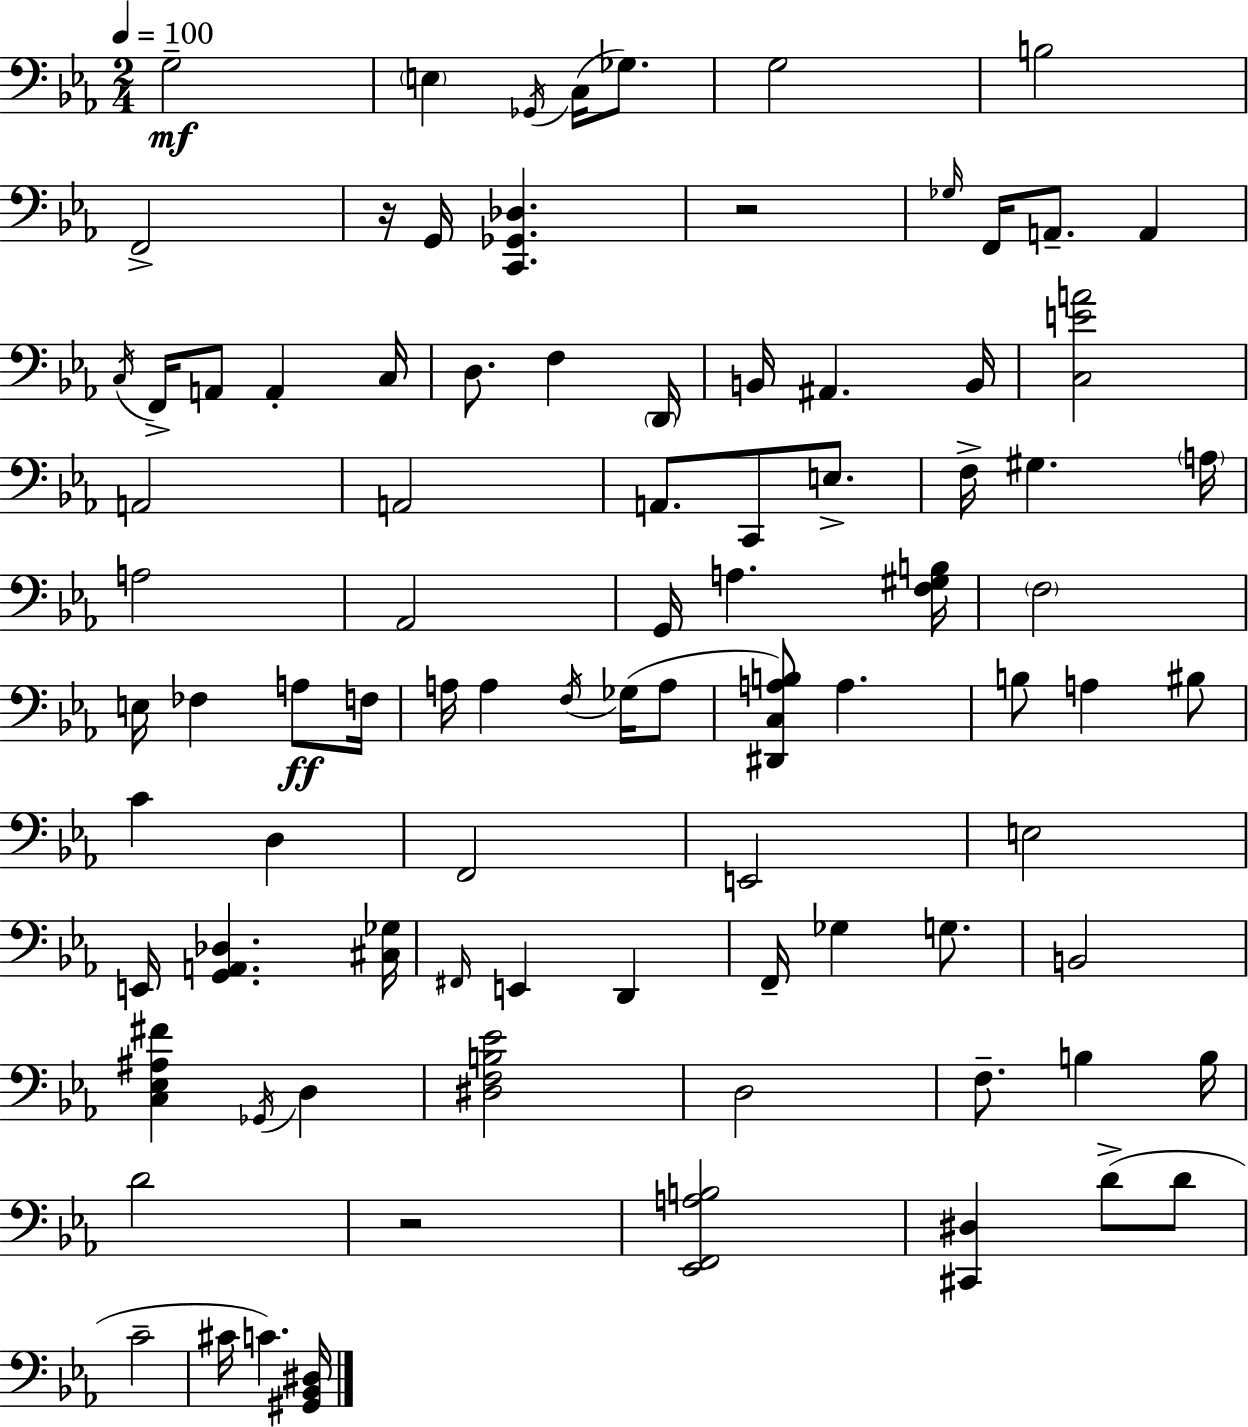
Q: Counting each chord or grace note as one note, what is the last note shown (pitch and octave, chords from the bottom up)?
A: [G#2,Bb2,D#3]